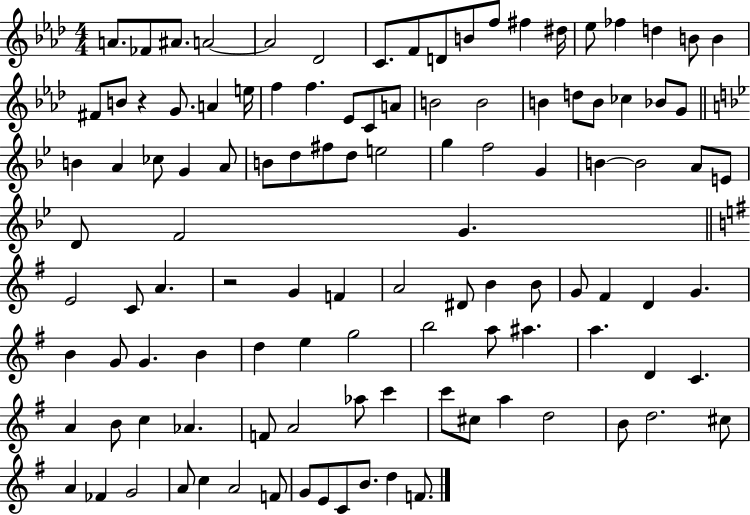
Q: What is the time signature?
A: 4/4